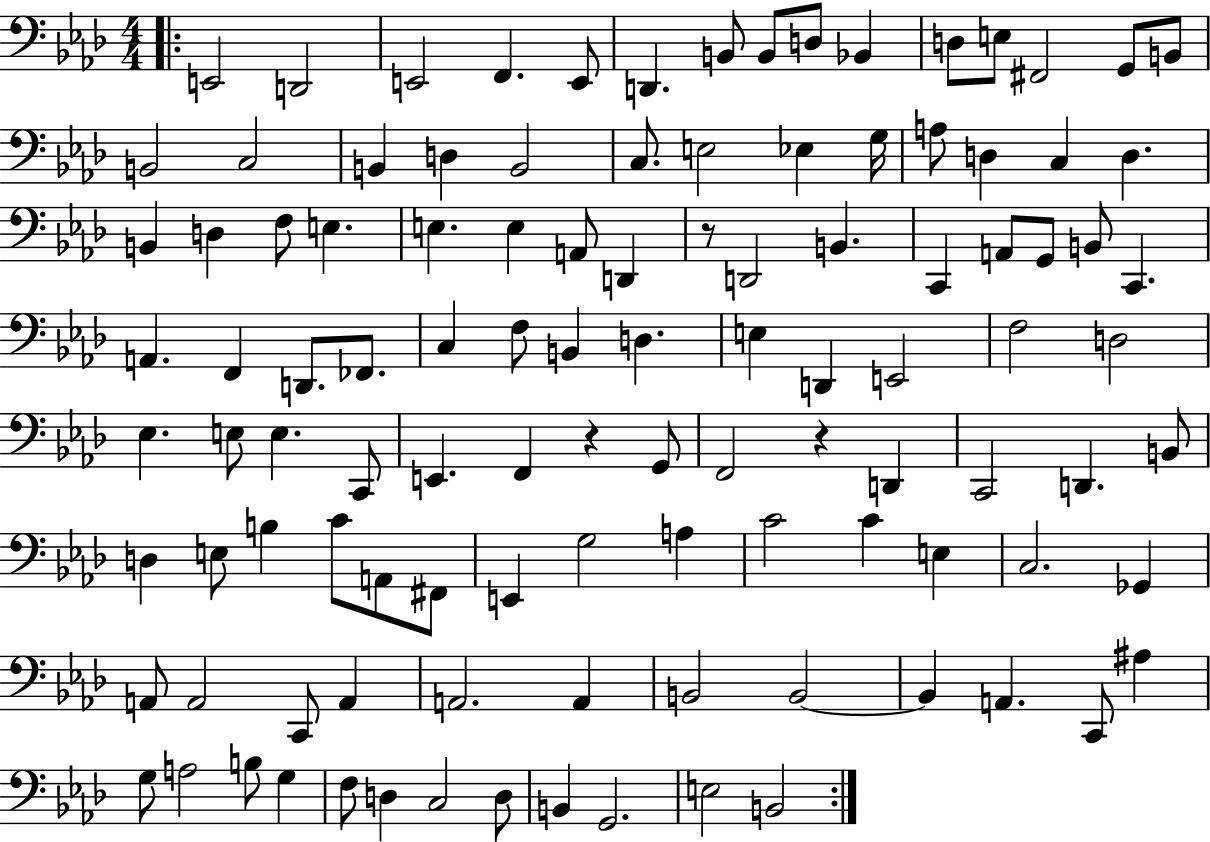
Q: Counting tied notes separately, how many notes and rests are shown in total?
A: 109